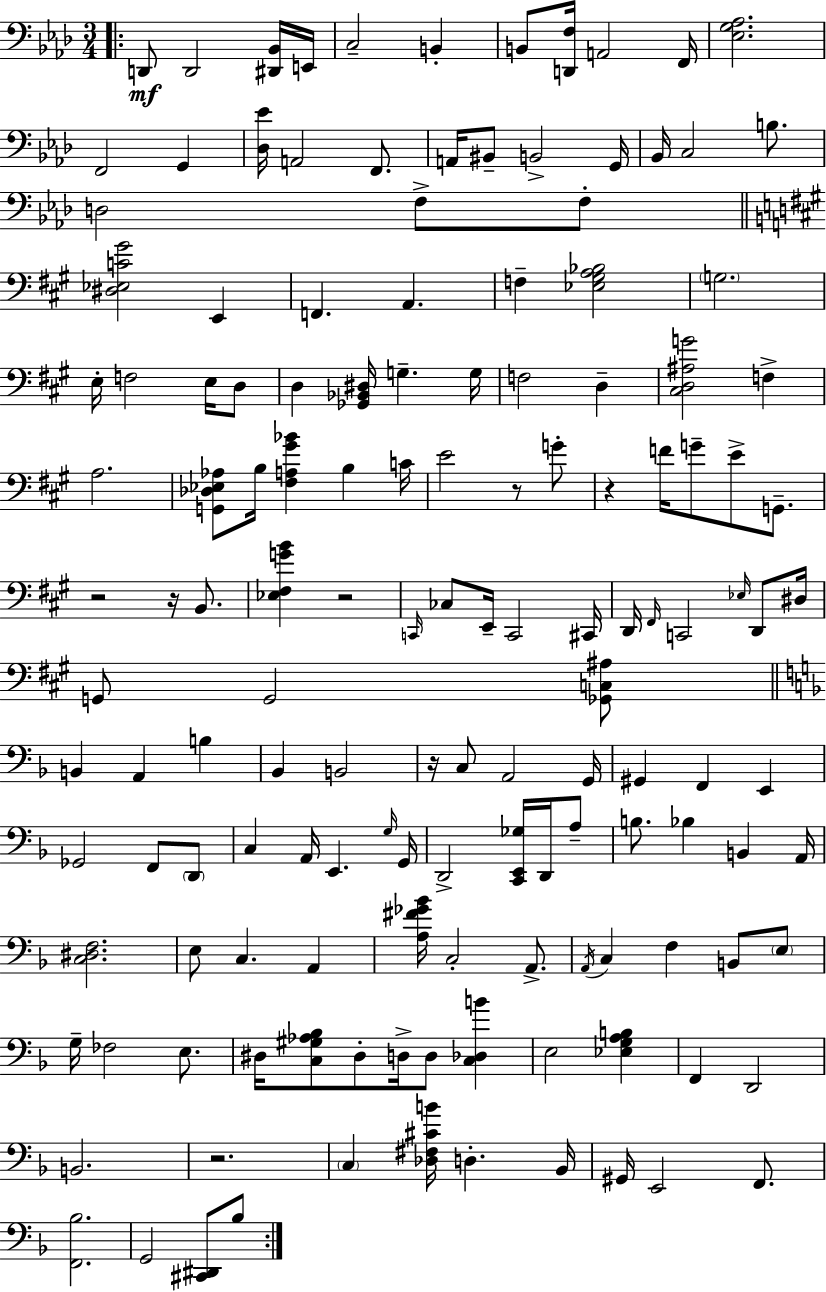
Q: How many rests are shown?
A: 7